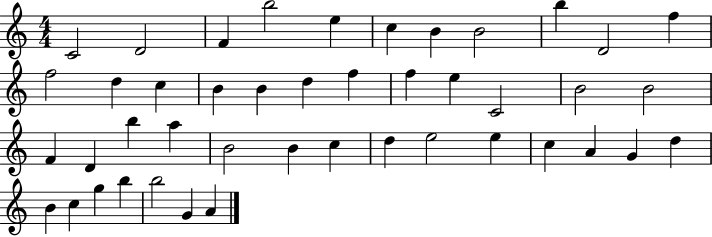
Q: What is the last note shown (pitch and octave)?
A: A4